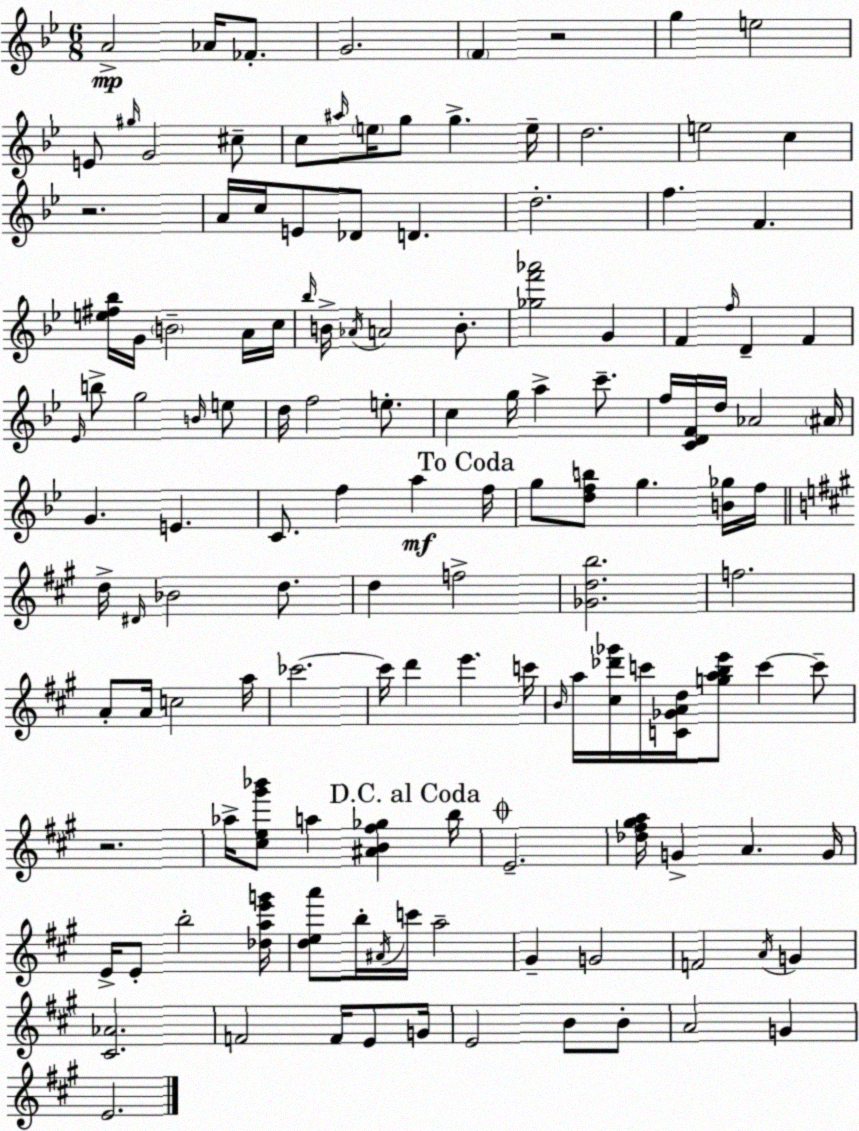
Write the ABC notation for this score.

X:1
T:
M:6/8
L:1/8
K:Gm
!mp!!accent!A4 _A/2 ._F3/2 | G6 | F2 z4 | g2 =e4 |
=E {^g/2} =G4 !tenuto!^c | c {^a/2} =e/2 g !accent!g3 !tenuto!=e/2 | d6 | =e4 c2 |
z6 | A/2 c/2 =E _D =D3 | .d6 | f3 F3 |
[=e^fb]/2 G/2 !tenuto!=B4 A/2 c/2 | {b/2} !accent!=B/2 {/_A/2} =A4 .=B3/2 | [_gf'_a']4 =G2 | F2 {f/2} !tenuto!D2 F2 |
{E/2} !accent!=b g4 {=B/2} =e | d/2 f4 .=e3/2 | c2 g/2 !accent!a2 !tenuto!c'3/2 | f/2 [CDF]/2 d/2 _A4 ^A/2 |
G3 =E3 | C3/2 f2 !mf!a2 f/2 "^To Coda"| g [df=b] g3 [=B_g]/2 f/2 ||
K:A
!accent!d/2 {^D/2} _B4 =d3/2 | d2 !accent!=f4 | [_Gdb]6 | =f6 |
.A A/2 =c4 a/2 | _c'6- | _c'/2 d'2 e'3 =c'/2 | {B/2} a/2 [c_d'_g']/2 =c'/2 [=C_GA=d]/2 [=gabe'] =c'2- !tenuto!=c' |
z6 | !accent!_a/2 [ceg'_b'] =a2 [^A=Bf_g]2 =b/2 "^D.C. al Coda"| !coda!!tenuto!E6 | [_dfga]/2 !accent!=G2 A3 =G/2 |
!accent!E/2 .E .b4 [_dae'=g']/2 | [dea'] .b/2 {/^A/2} =c'/2 !tenuto!=a4 | !tenuto!G2 =G4 | =F4 {/A/2} =G2 |
[C_A]6 | =F4 =F/2 E =G/2 | E4 B .B | A4 =G2 |
E6 |]